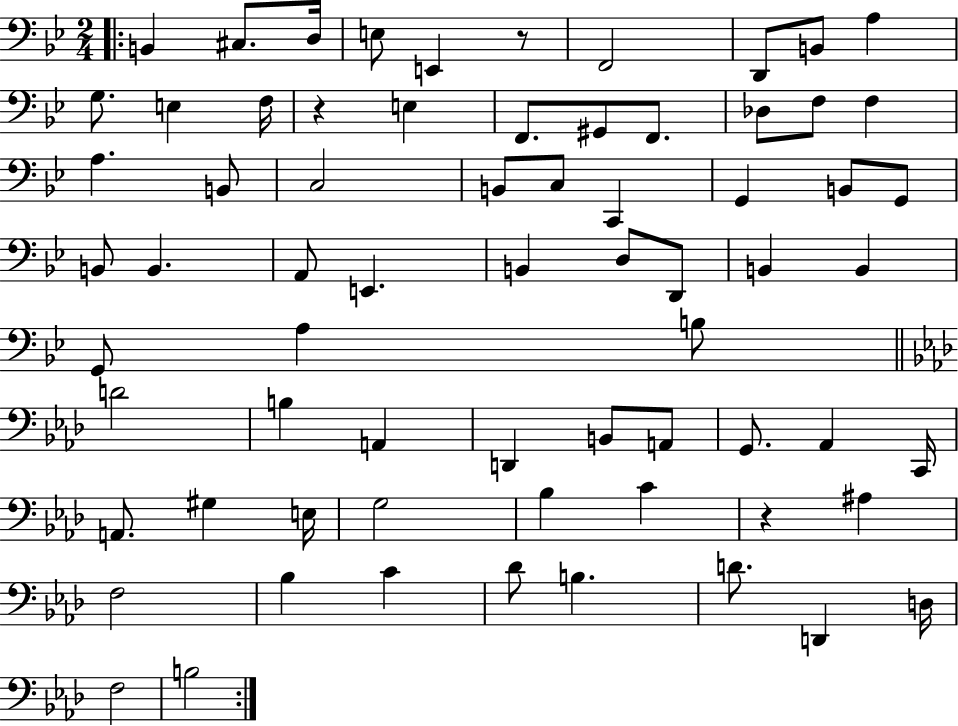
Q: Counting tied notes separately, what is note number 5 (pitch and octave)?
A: E2